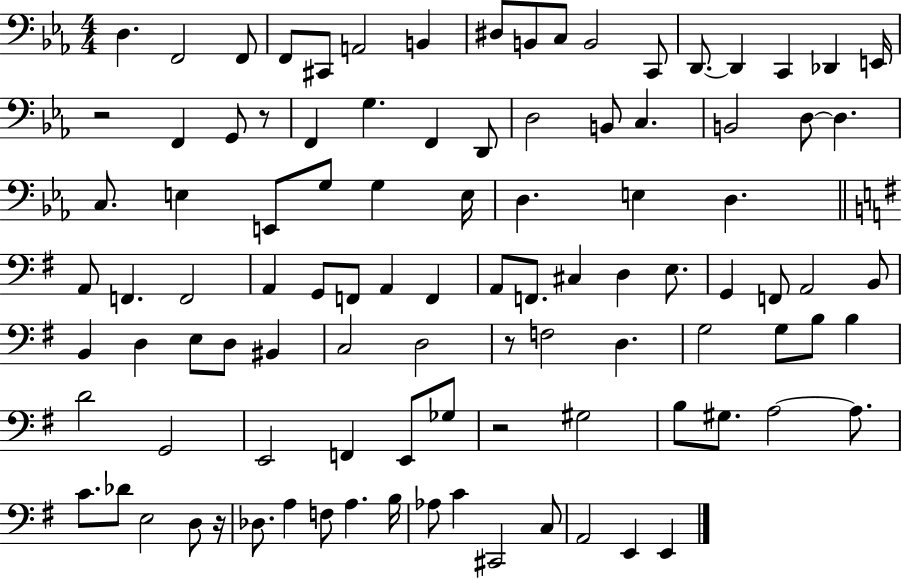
{
  \clef bass
  \numericTimeSignature
  \time 4/4
  \key ees \major
  d4. f,2 f,8 | f,8 cis,8 a,2 b,4 | dis8 b,8 c8 b,2 c,8 | d,8.~ d,4 c,4 des,4 e,16 | \break r2 f,4 g,8 r8 | f,4 g4. f,4 d,8 | d2 b,8 c4. | b,2 d8~ d4. | \break c8. e4 e,8 g8 g4 e16 | d4. e4 d4. | \bar "||" \break \key e \minor a,8 f,4. f,2 | a,4 g,8 f,8 a,4 f,4 | a,8 f,8. cis4 d4 e8. | g,4 f,8 a,2 b,8 | \break b,4 d4 e8 d8 bis,4 | c2 d2 | r8 f2 d4. | g2 g8 b8 b4 | \break d'2 g,2 | e,2 f,4 e,8 ges8 | r2 gis2 | b8 gis8. a2~ a8. | \break c'8. des'8 e2 d8 r16 | des8. a4 f8 a4. b16 | aes8 c'4 cis,2 c8 | a,2 e,4 e,4 | \break \bar "|."
}